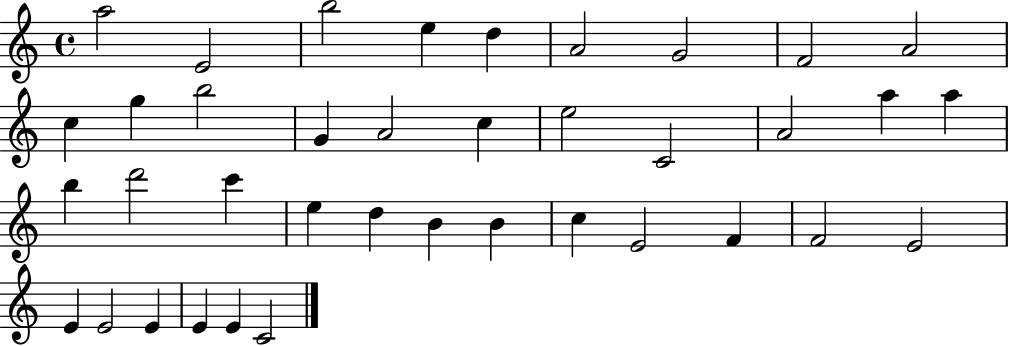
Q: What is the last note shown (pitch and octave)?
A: C4